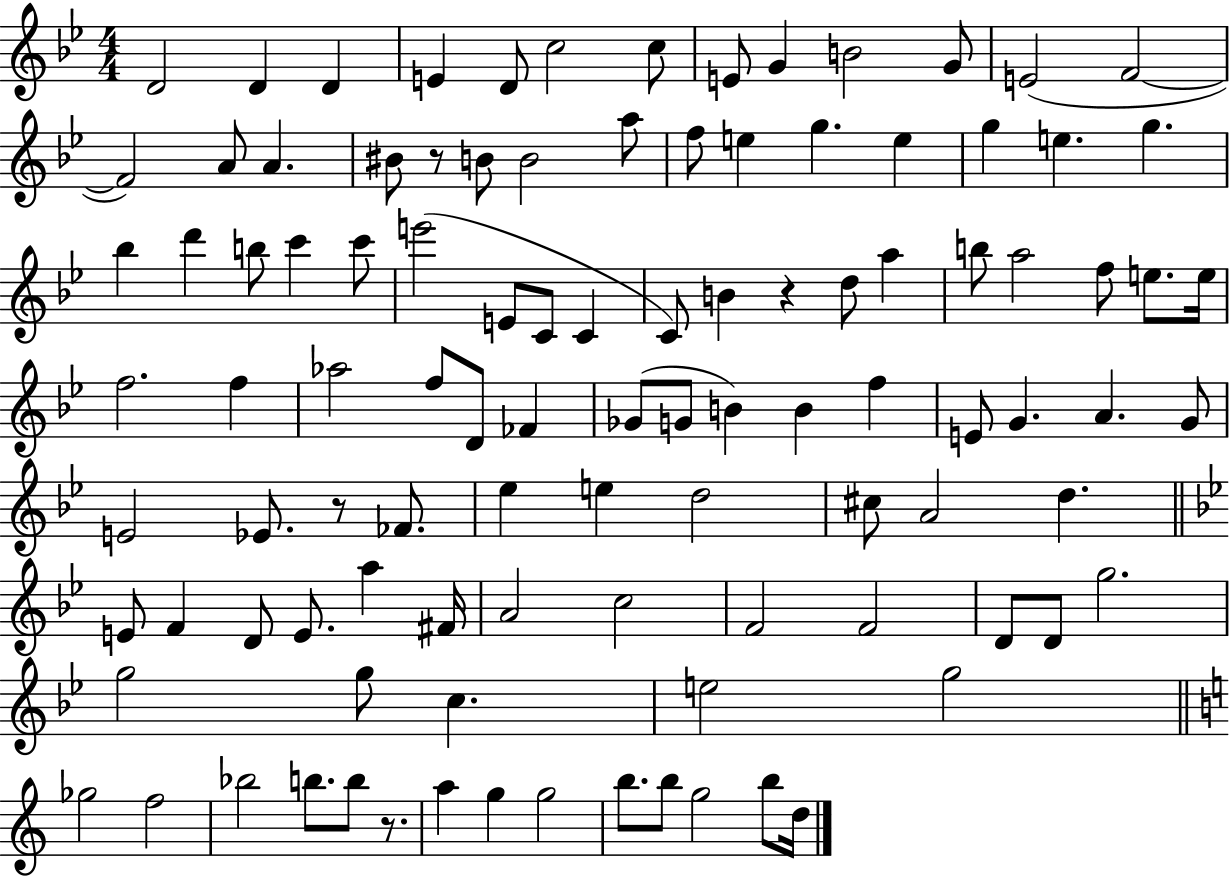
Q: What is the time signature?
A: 4/4